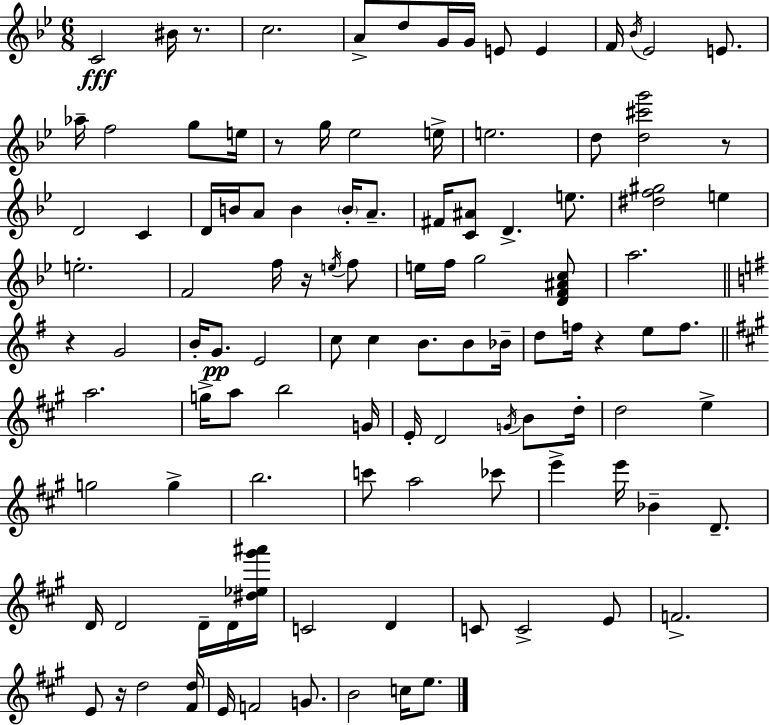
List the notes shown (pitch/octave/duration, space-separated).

C4/h B#4/s R/e. C5/h. A4/e D5/e G4/s G4/s E4/e E4/q F4/s {Bb4/s} Eb4/h E4/e. Ab5/s F5/h G5/e E5/s R/e G5/s Eb5/h E5/s E5/h. D5/e [D5,C#6,G6]/h R/e D4/h C4/q D4/s B4/s A4/e B4/q B4/s A4/e. F#4/s [C4,A#4]/e D4/q. E5/e. [D#5,F5,G#5]/h E5/q E5/h. F4/h F5/s R/s {E5/s} F5/e E5/s F5/s G5/h [D4,F4,A#4,C5]/e A5/h. R/q G4/h B4/s G4/e. E4/h C5/e C5/q B4/e. B4/e Bb4/s D5/e F5/s R/q E5/e F5/e. A5/h. G5/s A5/e B5/h G4/s E4/s D4/h {G4/s} B4/e D5/s D5/h E5/q G5/h G5/q B5/h. C6/e A5/h Cb6/e E6/q E6/s Bb4/q D4/e. D4/s D4/h D4/s D4/s [D#5,Eb5,G#6,A#6]/s C4/h D4/q C4/e C4/h E4/e F4/h. E4/e R/s D5/h [F#4,D5]/s E4/s F4/h G4/e. B4/h C5/s E5/e.